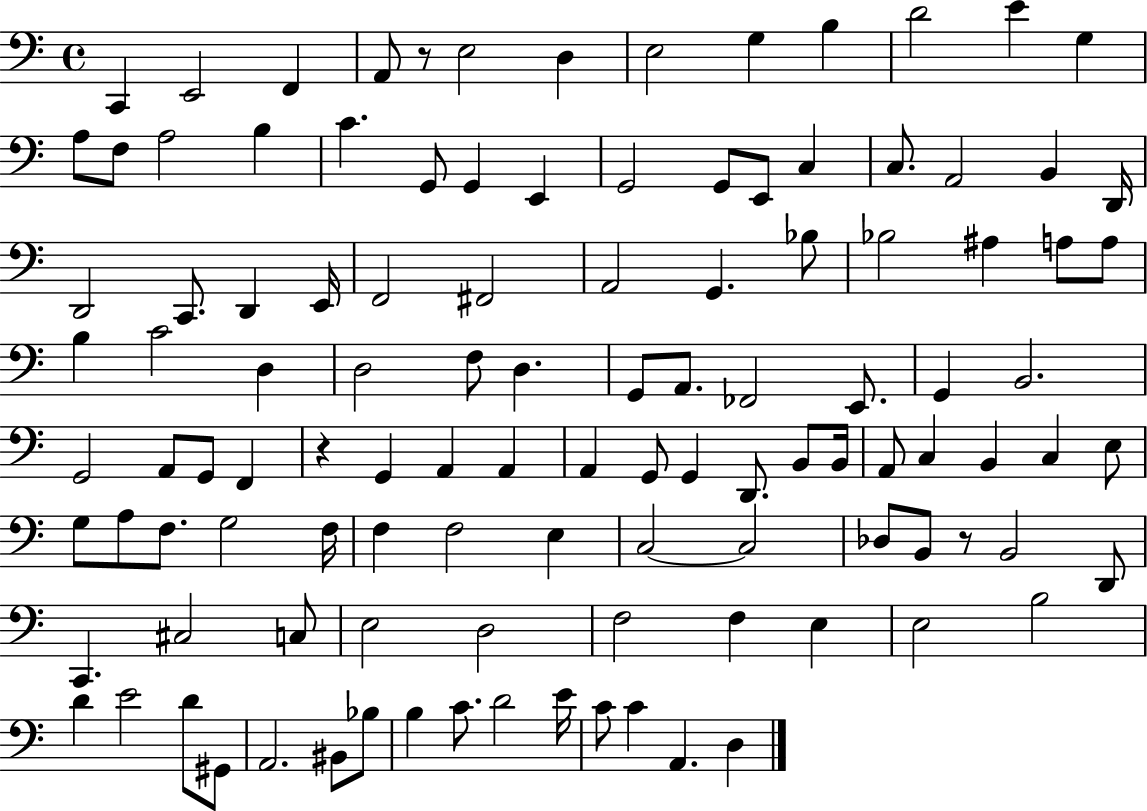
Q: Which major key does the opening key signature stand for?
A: C major